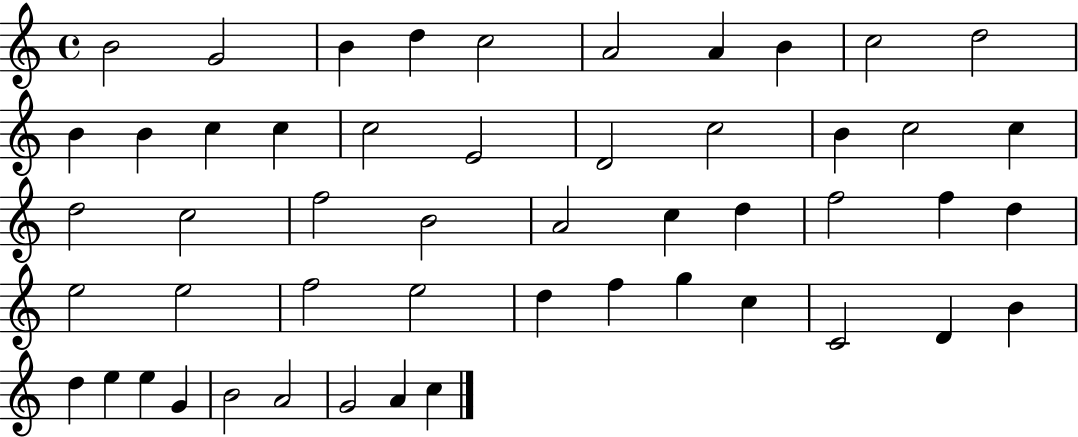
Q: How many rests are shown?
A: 0